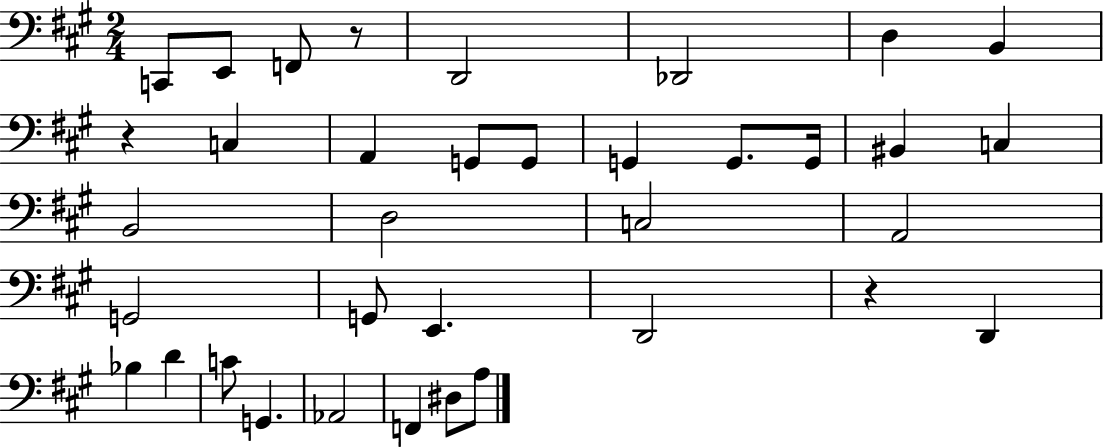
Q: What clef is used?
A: bass